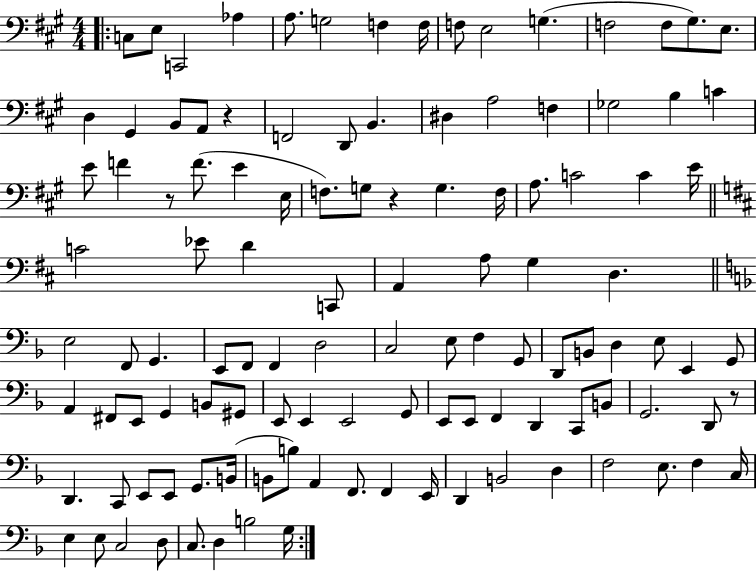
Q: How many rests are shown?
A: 4